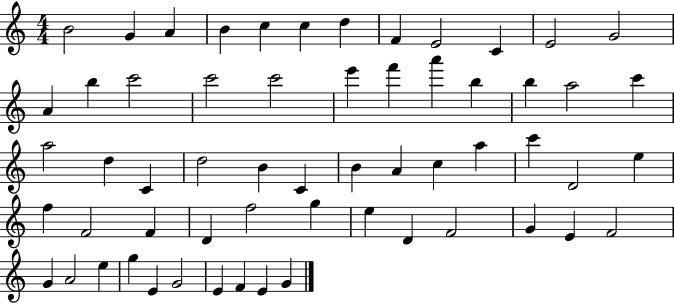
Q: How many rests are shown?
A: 0